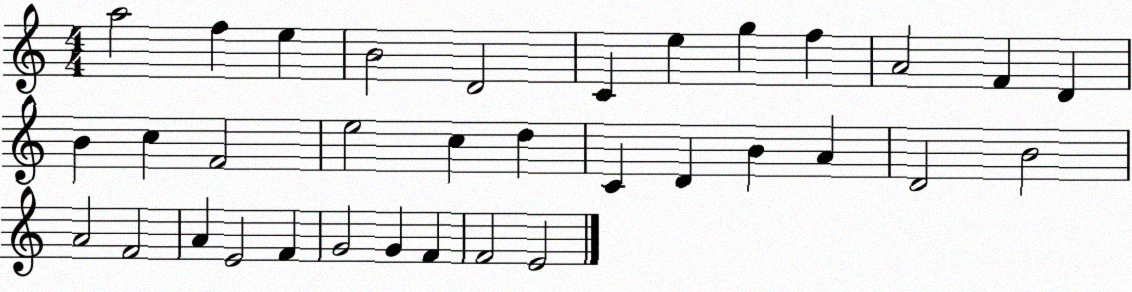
X:1
T:
M:4/4
L:1/8
K:C
a4 f2 e2 | B4 D4 | C2 e2 g2 f2 | A4 F2 D2 |
B2 c2 F4 | e4 c2 d2 | C2 D2 B2 A2 | D4 B4 |
A4 F4 | A2 E4 F2 | G4 G2 F2 | F4 E4 |]